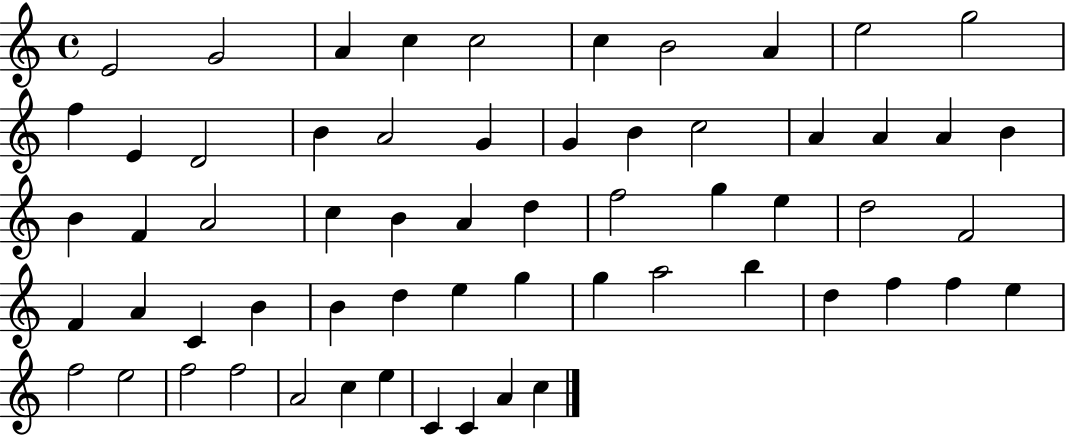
{
  \clef treble
  \time 4/4
  \defaultTimeSignature
  \key c \major
  e'2 g'2 | a'4 c''4 c''2 | c''4 b'2 a'4 | e''2 g''2 | \break f''4 e'4 d'2 | b'4 a'2 g'4 | g'4 b'4 c''2 | a'4 a'4 a'4 b'4 | \break b'4 f'4 a'2 | c''4 b'4 a'4 d''4 | f''2 g''4 e''4 | d''2 f'2 | \break f'4 a'4 c'4 b'4 | b'4 d''4 e''4 g''4 | g''4 a''2 b''4 | d''4 f''4 f''4 e''4 | \break f''2 e''2 | f''2 f''2 | a'2 c''4 e''4 | c'4 c'4 a'4 c''4 | \break \bar "|."
}